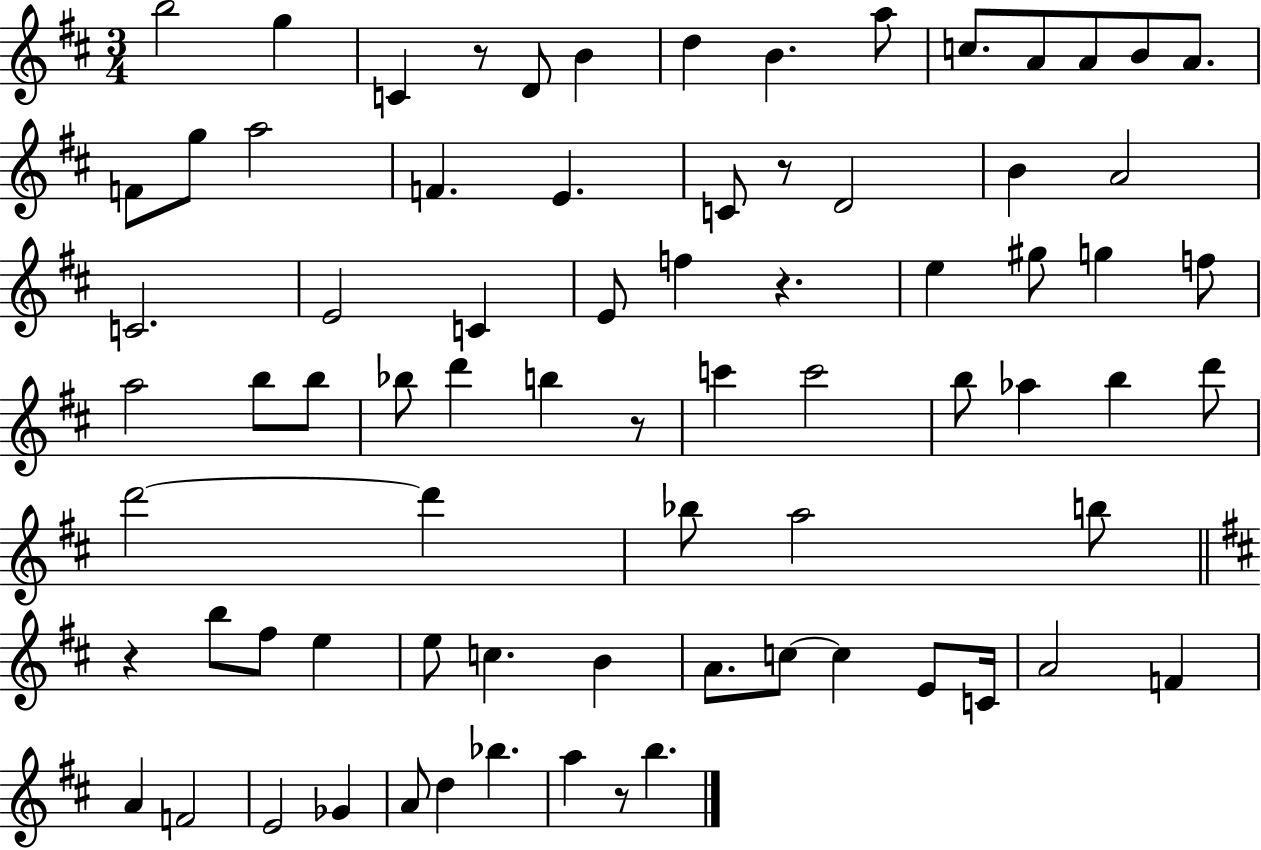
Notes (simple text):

B5/h G5/q C4/q R/e D4/e B4/q D5/q B4/q. A5/e C5/e. A4/e A4/e B4/e A4/e. F4/e G5/e A5/h F4/q. E4/q. C4/e R/e D4/h B4/q A4/h C4/h. E4/h C4/q E4/e F5/q R/q. E5/q G#5/e G5/q F5/e A5/h B5/e B5/e Bb5/e D6/q B5/q R/e C6/q C6/h B5/e Ab5/q B5/q D6/e D6/h D6/q Bb5/e A5/h B5/e R/q B5/e F#5/e E5/q E5/e C5/q. B4/q A4/e. C5/e C5/q E4/e C4/s A4/h F4/q A4/q F4/h E4/h Gb4/q A4/e D5/q Bb5/q. A5/q R/e B5/q.